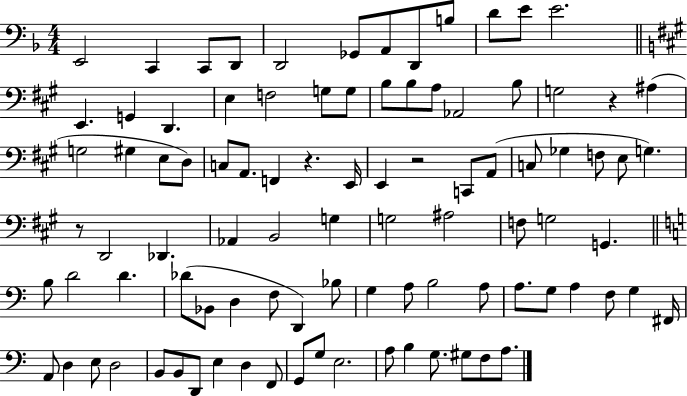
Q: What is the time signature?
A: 4/4